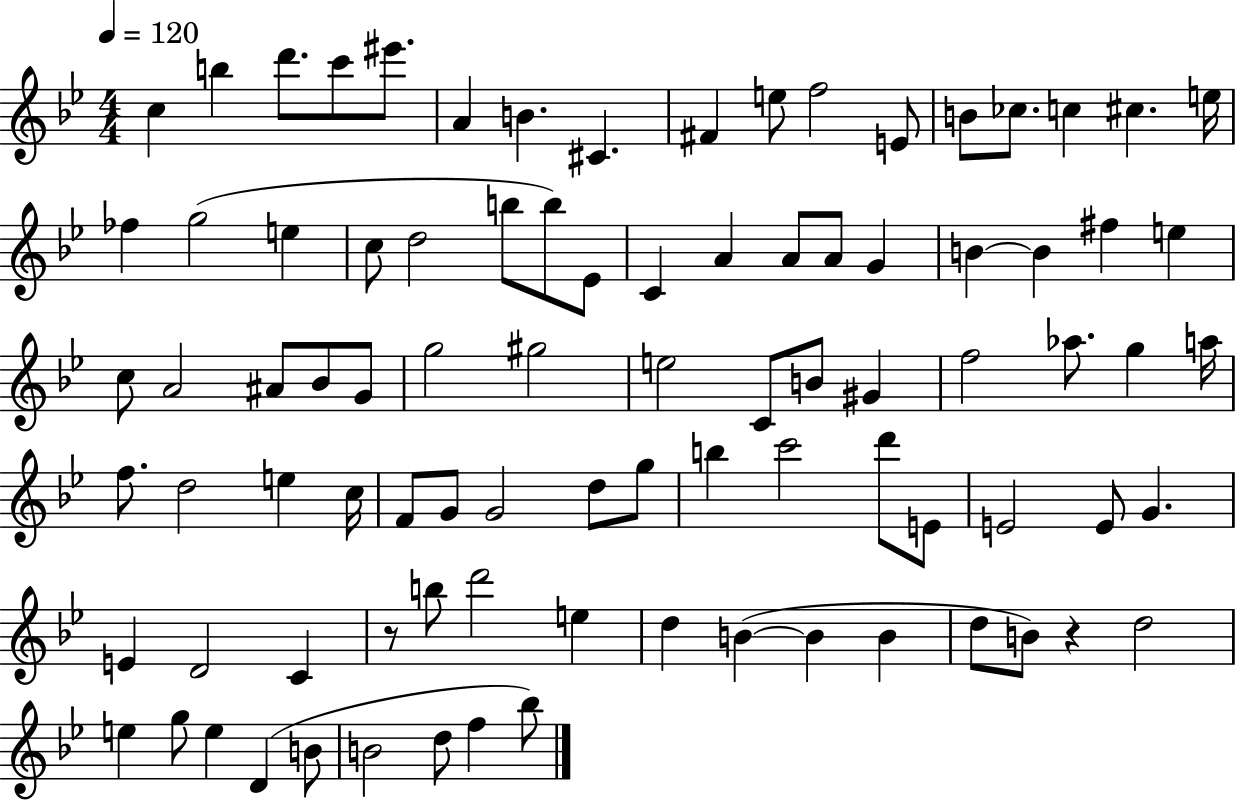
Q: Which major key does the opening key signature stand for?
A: Bb major